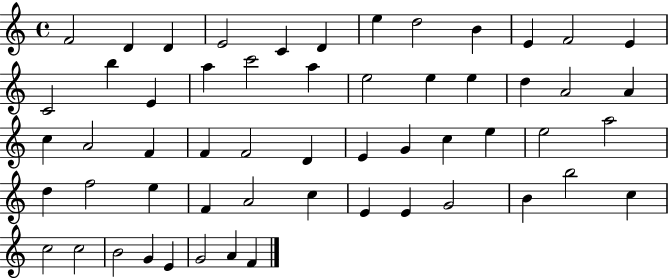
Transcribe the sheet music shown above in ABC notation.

X:1
T:
M:C
L:1/8
K:C
F4 D2 D2 | E4 C2 D2 | e2 d4 B2 | E2 F4 E2 |
C4 b2 E2 | a2 c'4 a2 | e4 e2 e2 | d2 A4 A2 |
c2 A4 F2 | F2 F4 D2 | E2 G2 c2 e2 | e4 a4 |
d2 f4 e2 | F2 A4 c2 | E2 E2 G4 | B2 b4 c2 |
c4 c4 | B4 G2 E2 | G4 A2 F2 |]